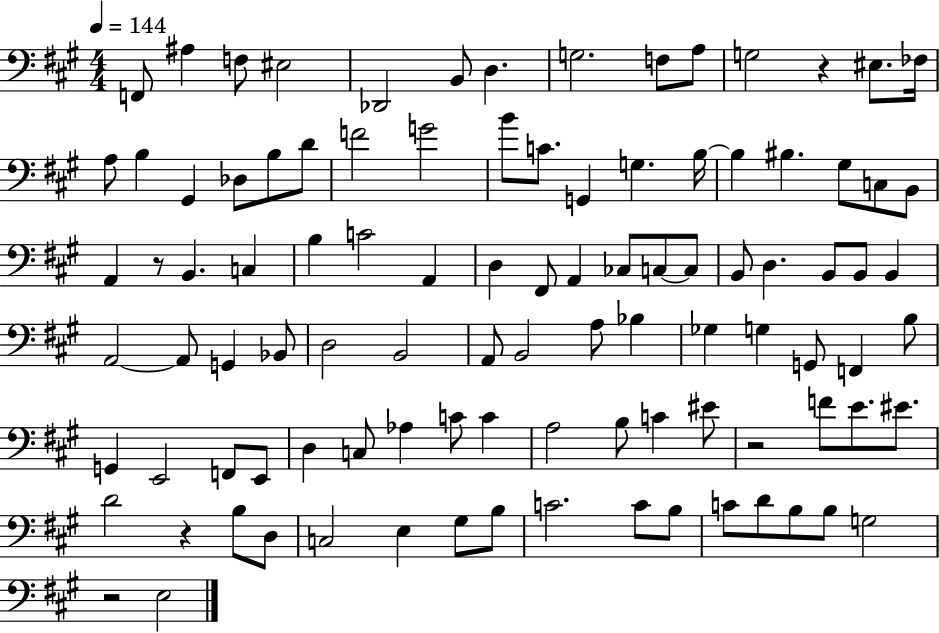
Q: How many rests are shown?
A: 5